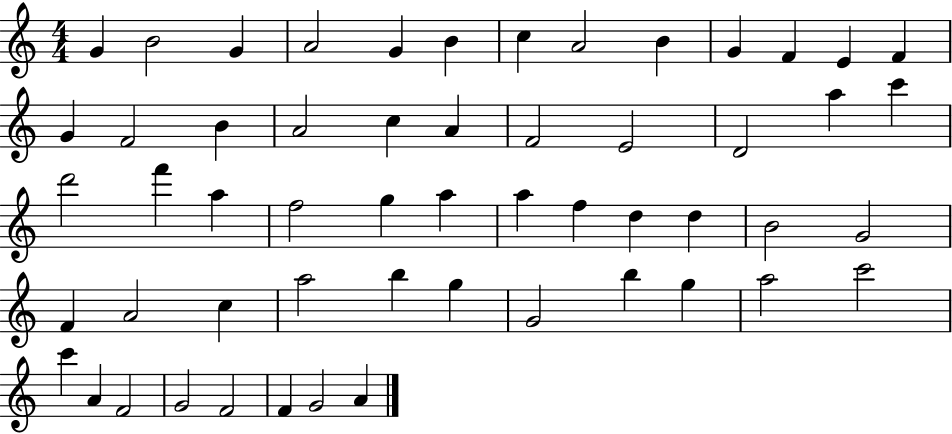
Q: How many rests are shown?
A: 0